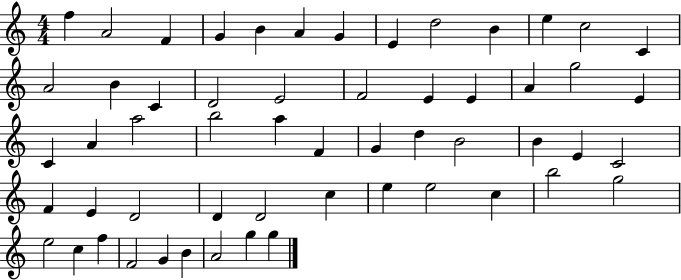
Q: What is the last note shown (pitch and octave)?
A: G5